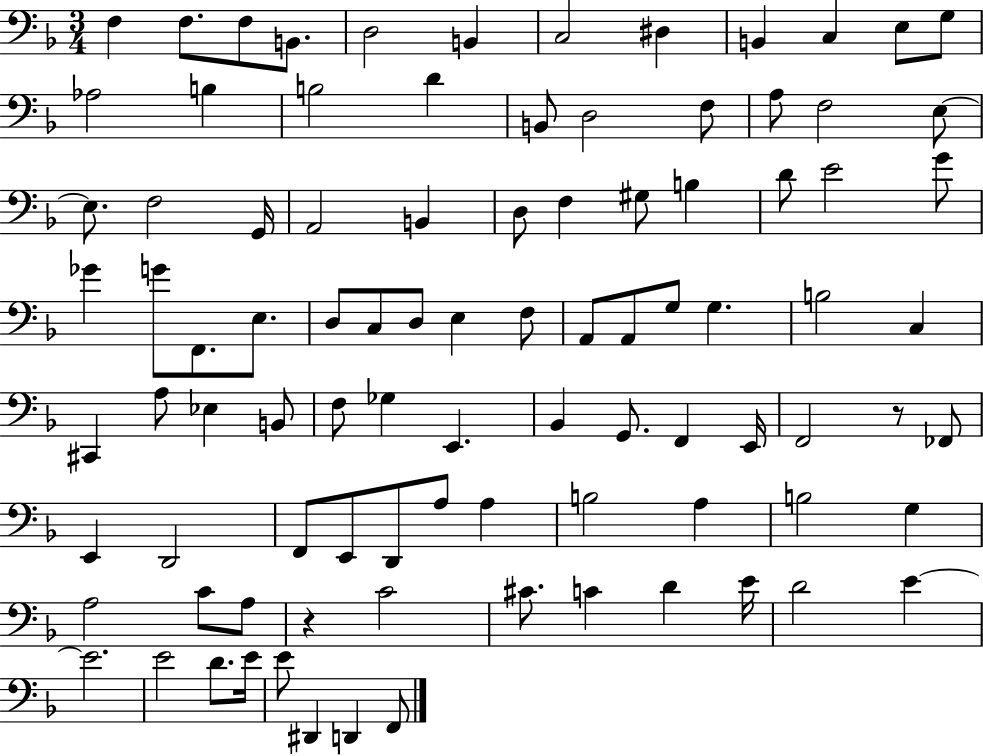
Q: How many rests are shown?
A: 2